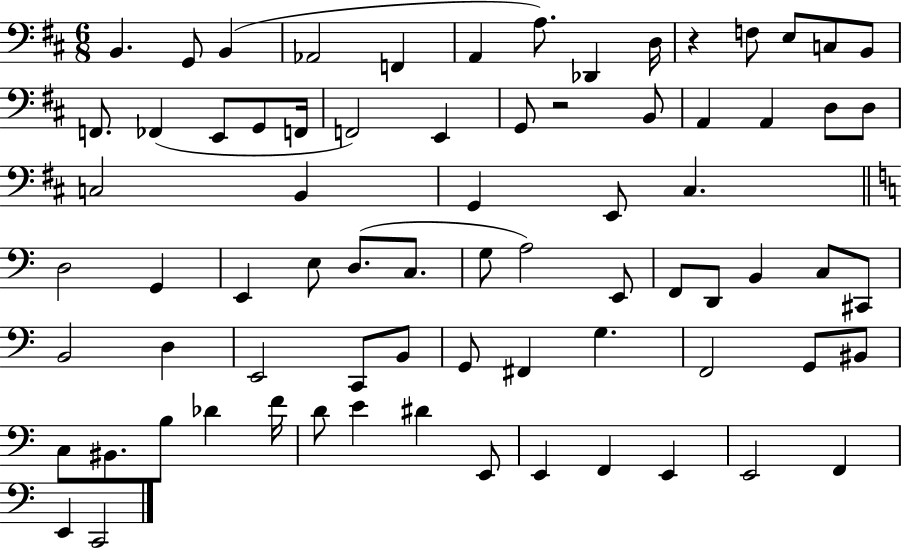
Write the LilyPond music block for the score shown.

{
  \clef bass
  \numericTimeSignature
  \time 6/8
  \key d \major
  b,4. g,8 b,4( | aes,2 f,4 | a,4 a8.) des,4 d16 | r4 f8 e8 c8 b,8 | \break f,8. fes,4( e,8 g,8 f,16 | f,2) e,4 | g,8 r2 b,8 | a,4 a,4 d8 d8 | \break c2 b,4 | g,4 e,8 cis4. | \bar "||" \break \key c \major d2 g,4 | e,4 e8 d8.( c8. | g8 a2) e,8 | f,8 d,8 b,4 c8 cis,8 | \break b,2 d4 | e,2 c,8 b,8 | g,8 fis,4 g4. | f,2 g,8 bis,8 | \break c8 bis,8. b8 des'4 f'16 | d'8 e'4 dis'4 e,8 | e,4 f,4 e,4 | e,2 f,4 | \break e,4 c,2 | \bar "|."
}